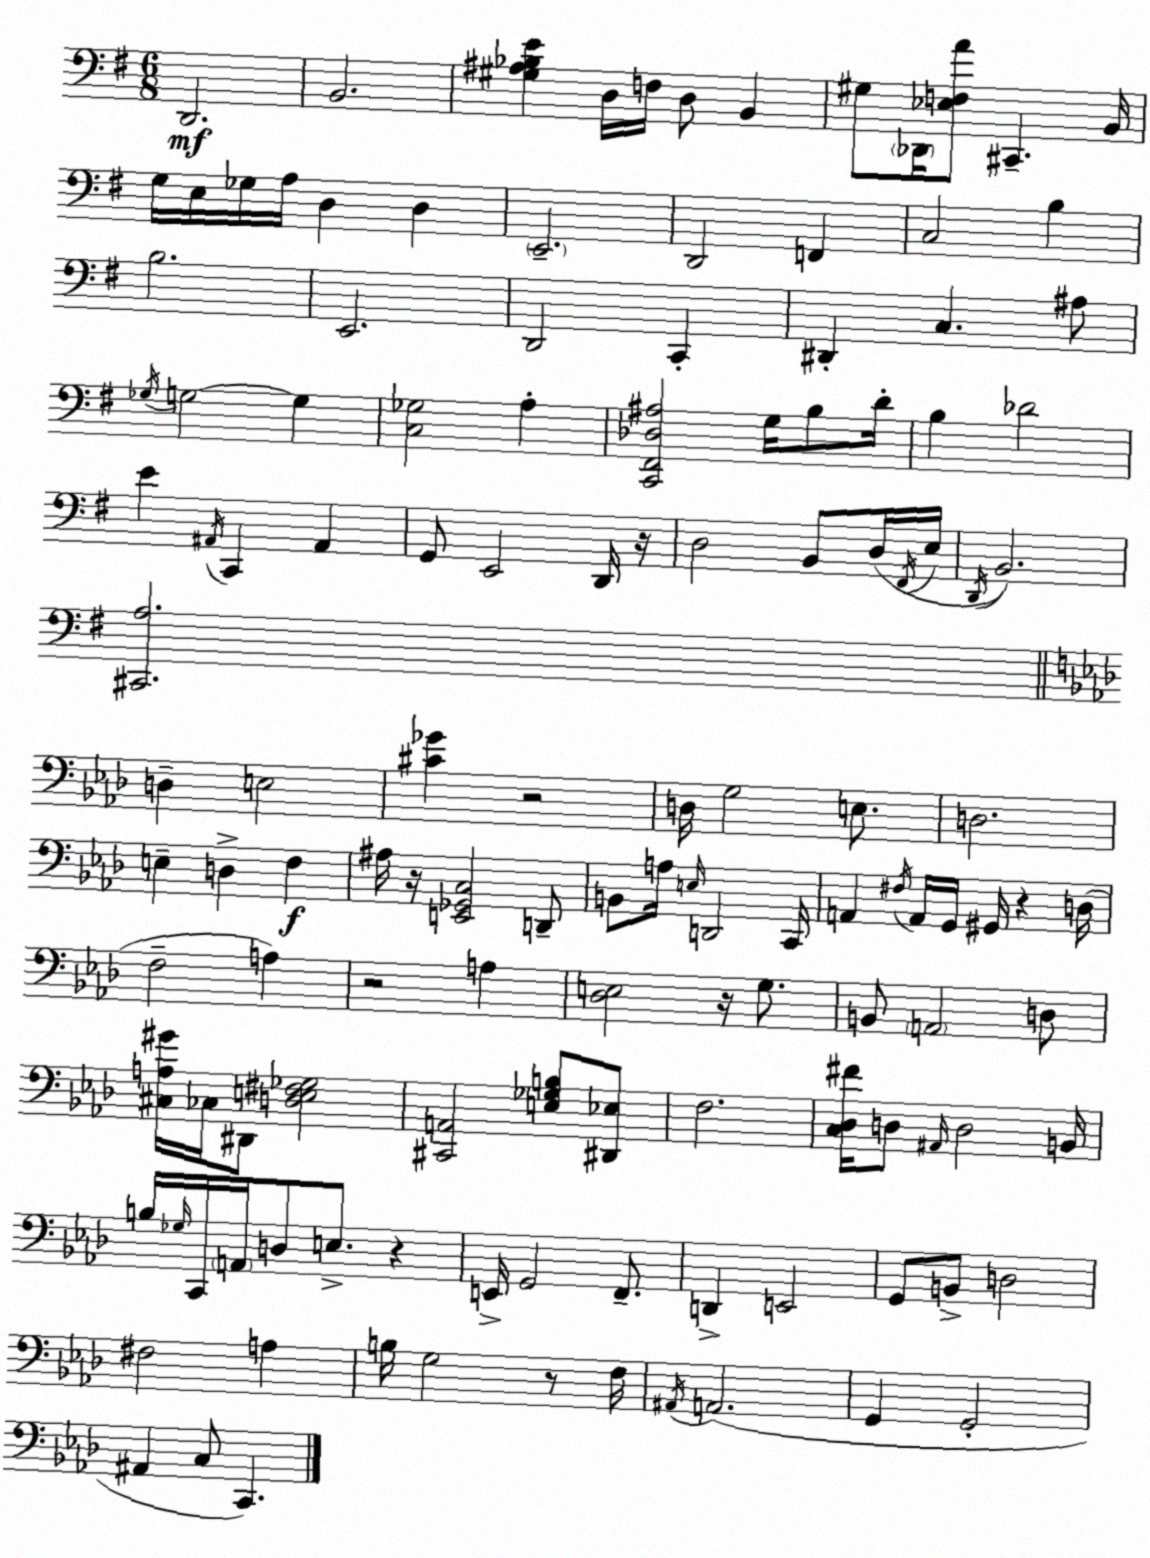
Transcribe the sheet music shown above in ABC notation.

X:1
T:
M:6/8
L:1/8
K:G clef=bass
!mf!D,,6 | B,,6 | [^G,^A,_B,E]2 D,/2 =F,/2 D, =B,,2 | ^G, _D,,/2 [_E,=F,A] !tenuto!^C,,3 B,,/2 |
G,/2 E,/2 _G,/2 A,/2 D,2 D,2 | !tenuto!E,,6 | D,,4 =F,,2 | C,4 B,2 |
B,6 | E,,6 | D,,4 .C,,2 | .^D,,2 C,3 ^A, |
{/_G,/2} =G,4- =G,2 | [C,_G,]4 .A,2 | [C,,F,,_D,^A,]4 G,/2 B, .=D/2 | B,2 _D4 |
E2 {/^A,,/2} C,,2 ^A,,2 | G,, E,,4 D,,/2 z/2 | D,4 B,, (D,/2 {/F,,/2} E,/2 | {/D,,/2} B,,6) |
[^C,,A,]6 ||
K:Ab clef=bass
!tenuto!=D,2 =E,4 | [^C_G]2 z4 | =D,/2 G,4 =E,3/2 | =D,6 |
!tenuto!=E,2 !accent!=D,2 !f!F,2 | ^A,/2 z/2 [=E,,_G,,C,]4 !tenuto!=D,, | =B,, =A,/2 {=E,/2} =D,,4 C,,/2 | =A,,2 {/^F,/2} =A,,/2 G,,/2 ^G,,/2 z2 (=D,/2 |
!tenuto!F,4 =A,2) | z4 =A,2 | [D,=E,]4 z/2 G,3/2 | =B,, =A,,4 =D, |
[^C,=A,^G]/2 _C,/2 ^D,, [=D,=E,^F,_G,]4 | [^C,,=A,,]4 [=E,_G,=B,] [^D,,_E,] | F,6 | [C,D,^F]/2 =D, {^A,,/2} =D,4 =B,,/2 |
=B,/2 {_G,/2} C,,/2 =A,,/2 =D, !accent!=E,3/2 z2 | !accent!=E,,/2 G,,4 !tenuto!F,,3/2 | !accent!=D,,2 =E,,4 | G,, !accent!=B,, =D,4 |
^F,4 =A,2 | =B,/2 G,4 z F,/2 | {/^A,,/2} (=A,,6 | G,,2 .G,,4 |
^A,,2 C, C,,3) |]